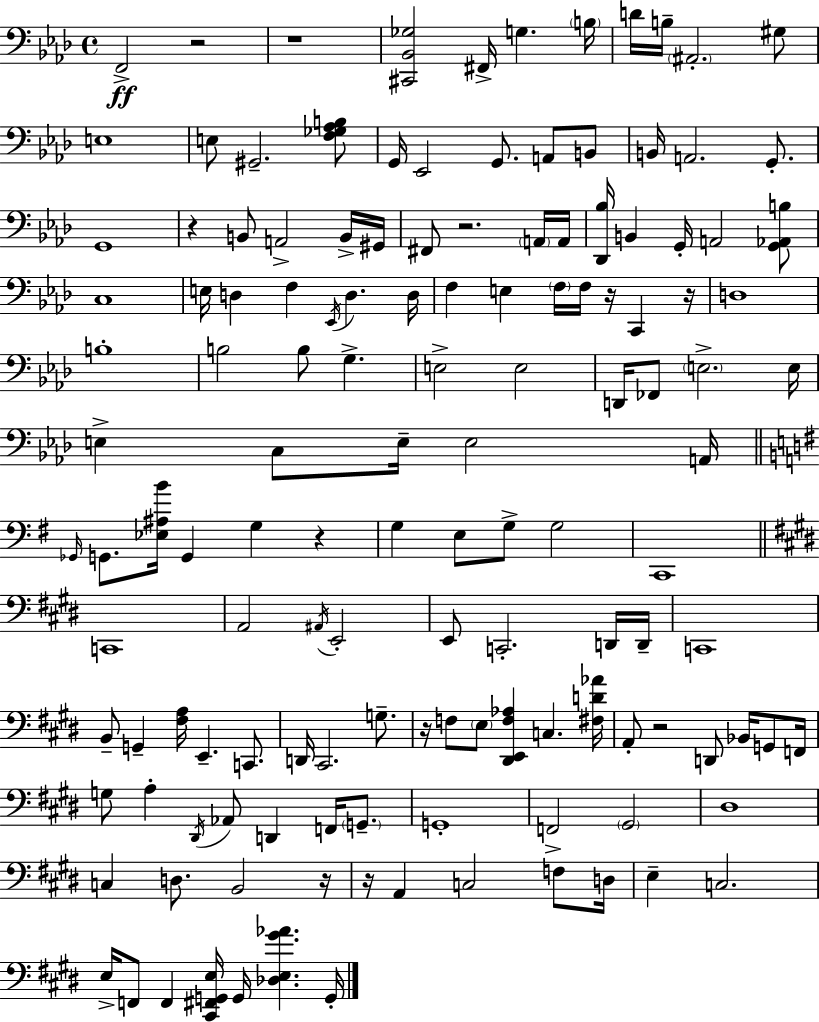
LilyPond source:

{
  \clef bass
  \time 4/4
  \defaultTimeSignature
  \key f \minor
  f,2->\ff r2 | r1 | <cis, bes, ges>2 fis,16-> g4. \parenthesize b16 | d'16 b16-- \parenthesize ais,2.-. gis8 | \break e1 | e8 gis,2.-- <f ges aes b>8 | g,16 ees,2 g,8. a,8 b,8 | b,16 a,2. g,8.-. | \break g,1 | r4 b,8 a,2-> b,16-> gis,16 | fis,8 r2. \parenthesize a,16 a,16 | <des, bes>16 b,4 g,16-. a,2 <g, aes, b>8 | \break c1 | e16 d4 f4 \acciaccatura { ees,16 } d4. d16 | f4 e4 \parenthesize f16 f16 r16 c,4 r16 | d1 | \break b1-. | b2 b8 g4.-> | e2-> e2 | d,16 fes,8 \parenthesize e2.-> e16 | \break e4-> c8 e16-- e2 a,16 | \bar "||" \break \key g \major \grace { ges,16 } g,8. <ees ais b'>16 g,4 g4 r4 | g4 e8 g8-> g2 | c,1 | \bar "||" \break \key e \major c,1 | a,2 \acciaccatura { ais,16 } e,2-. | e,8 c,2.-. d,16 d,16-- | c,1 | \break b,8-- g,4-- <fis a>16 e,4.-- c,8. | d,16 cis,2. g8.-- | r16 f8 \parenthesize e8 <dis, e, f aes>4 c4. <fis d' aes'>16 | a,8-. r2 d,8 bes,16 g,8 f,16 | \break g8 a4-. \acciaccatura { dis,16 } aes,8 d,4 f,16 \parenthesize g,8.-- | g,1-. | f,2-> \parenthesize gis,2 | dis1 | \break c4 d8. b,2 r16 | r16 a,4 c2 f8 d16 | e4-- c2. | e16-> f,8 f,4 <cis, fis, g, e>16 g,16 <des e gis' aes'>4. g,16-. | \break \bar "|."
}